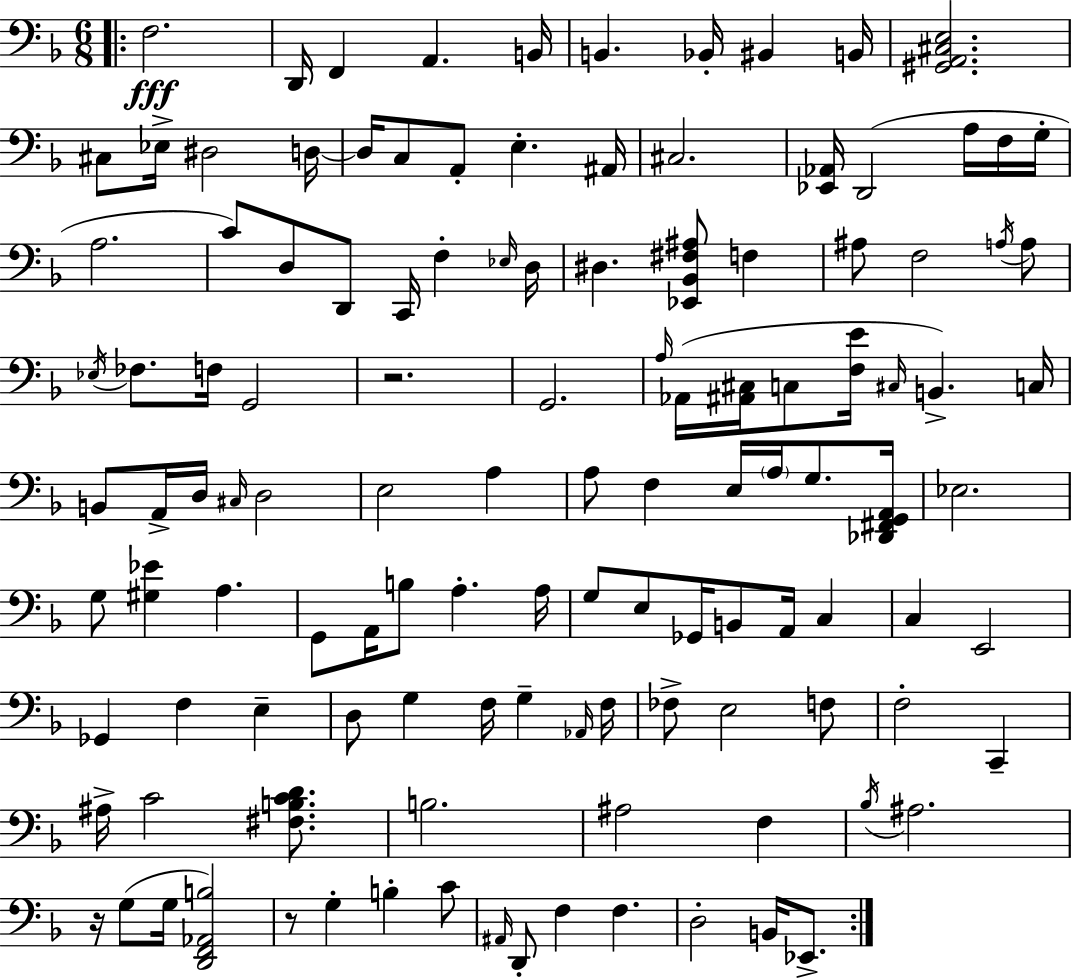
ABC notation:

X:1
T:
M:6/8
L:1/8
K:F clef=bass
|: !fff!F,6 | D,,/2 F,,2 A,,3 =B,,/2 | =B,,3 ._B,,/2 ^B,,2 =B,,/2 | [^G,,A,,^C,E,]6 |
^C, !accent!_E,/2 ^D,4 =D,/2- | D,/2 C, .A,, .E,3 ^A,,/2 | ^C,6 | [_E,,_A,,]/2 (D,,4 =A,/2 F,/2 .G,/2 |
A,6 | C) D, D,, C,,/2 .F,2 {_E,/2} D,/2 | ^D,3 [_E,,B,,^F,^A,] =F,2 | ^A, F,4 {/=A,/2} =A, |
{/_E,/2} _F,3/2 =F,/2 G,,4 | z6 | G,,6 | {A,/2} (_A,,/2 [^A,,^C,]/2 =C, [F,E]/2 {^C,/2} !accent!=B,,3) =C,/2 |
=B,, !accent!A,,/2 D,/2 {^C,/2} D,4 | E,4 A,2 | A, F,2 E,/2 A,/2 G,3/2 [_D,,^F,,G,,A,,]/2 | _E,6 |
G, [^G,_E]2 A,3 | G,, A,,/2 =B, .A,3 A,/2 | G, E, _G,,/2 =B,, A,,/2 C,2 | C,2 E,,4 |
_G,,2 F,2 !tenuto!E,2 | D, G,2 F,/2 !tenuto!G,2 {_A,,/2} F,/2 | !accent!_F, E,4 =F, | .F,4 !tenuto!C,,2 |
!accent!^A,/2 C4 [^F,=B,CD]3/2 | =B,6 | ^A,4 F,2 | {/B,/2} ^A,6 |
z/2 (G, G,/2 [D,,F,,_A,,=B,]4) | z .G,2 .=B,2 C | {^A,,/2} .D,, F,2 F,3 | .D,4 =B,,/2 !accent!_E,,3/2 :|